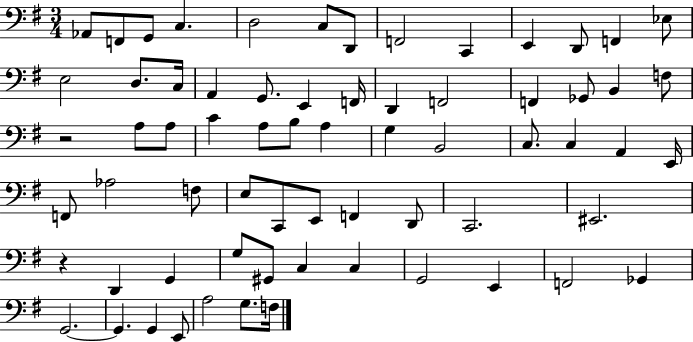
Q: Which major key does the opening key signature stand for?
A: G major